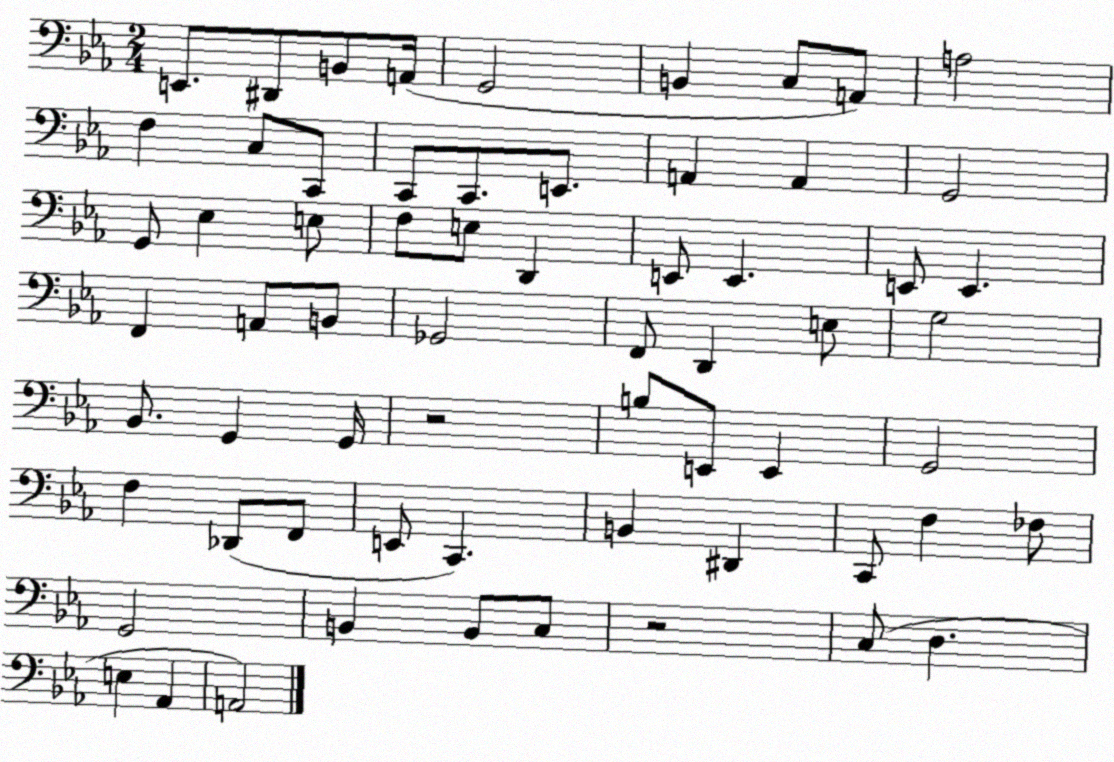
X:1
T:
M:2/4
L:1/8
K:Eb clef=bass
=E,,3/2 ^D,, =B,, (=A,,/2 | G,,4 | =B,,2 C, =A,,) | =A,4 |
F,2 C, C,, | C,, C,,3/2 =E,,3/2 | =A,,2 =A,,2 | G,,4 |
G,, E,2 =E, | F, =E, D,,2 | =E,, =E,,3 | =E,, =E,,3 |
F,,2 =A,, =B,, | _G,,4 | F,, D,,2 =E, | G,4 |
B,,3/2 G,,2 G,,/2 | z4 | =B, =E,, =E,,2 | G,,4 |
F,2 (_D,, F,, | =E,, C,,3) | =B,,2 ^D,,2 | C,, F,2 _F, |
G,,4 | =B,,2 =B,, C, | z4 | (C, D,3 |
=E,2 A,,2 | =A,,4) |]